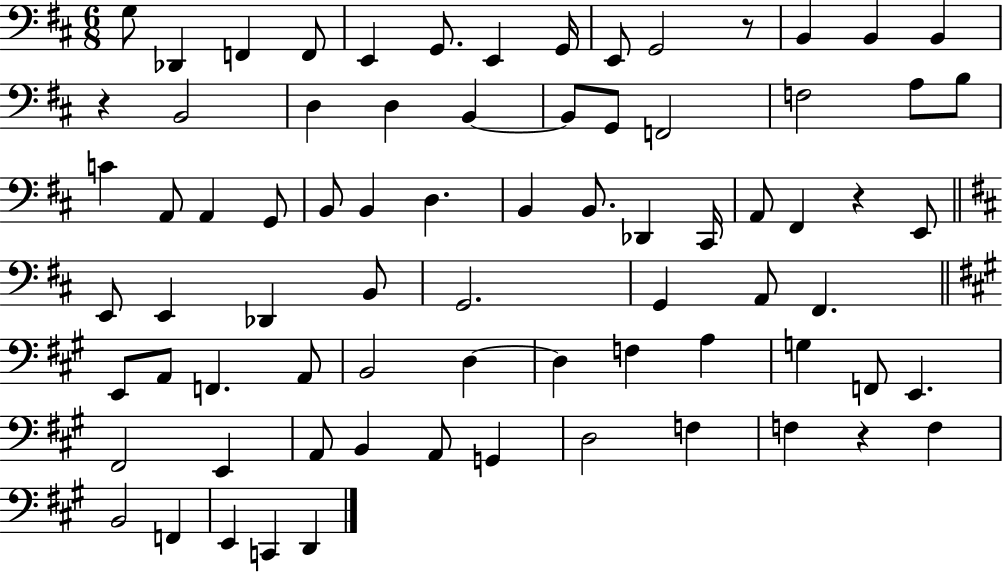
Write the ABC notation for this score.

X:1
T:
M:6/8
L:1/8
K:D clef=bass
G, _D,,2 =F,,2 =F,, | E,,2 G,,3/2 E,,2 G,,/2 | E,, G,,4 z | B,,2 B,,2 B,,2 |
z2 B,,4 | D,2 D,2 B,,2- | B,, G,, =F,,4 | =F,4 A, B, |
=C2 A,, A,,2 G,, | B,, B,,2 D,3 | B,,2 B,,3/2 _D,,2 C,,/2 | A,, F,,2 z2 E,, ||
K:D clef=bass
E,, E,,2 _D,,2 B,, | G,,6 | G,,2 A,, F,,3 ||
K:A clef=bass
E,, A,, =F,,3 A,, | B,,4 D,2- | D,2 =F,2 A,2 | =G,2 =F,, E,,3 |
F,,4 E,,2 | A,, B,,2 A,, =G,,2 | D,4 =F,2 | =F,2 z2 =F,2 |
B,,4 =F,,2 | E,,2 =C,,2 D,,2 |]